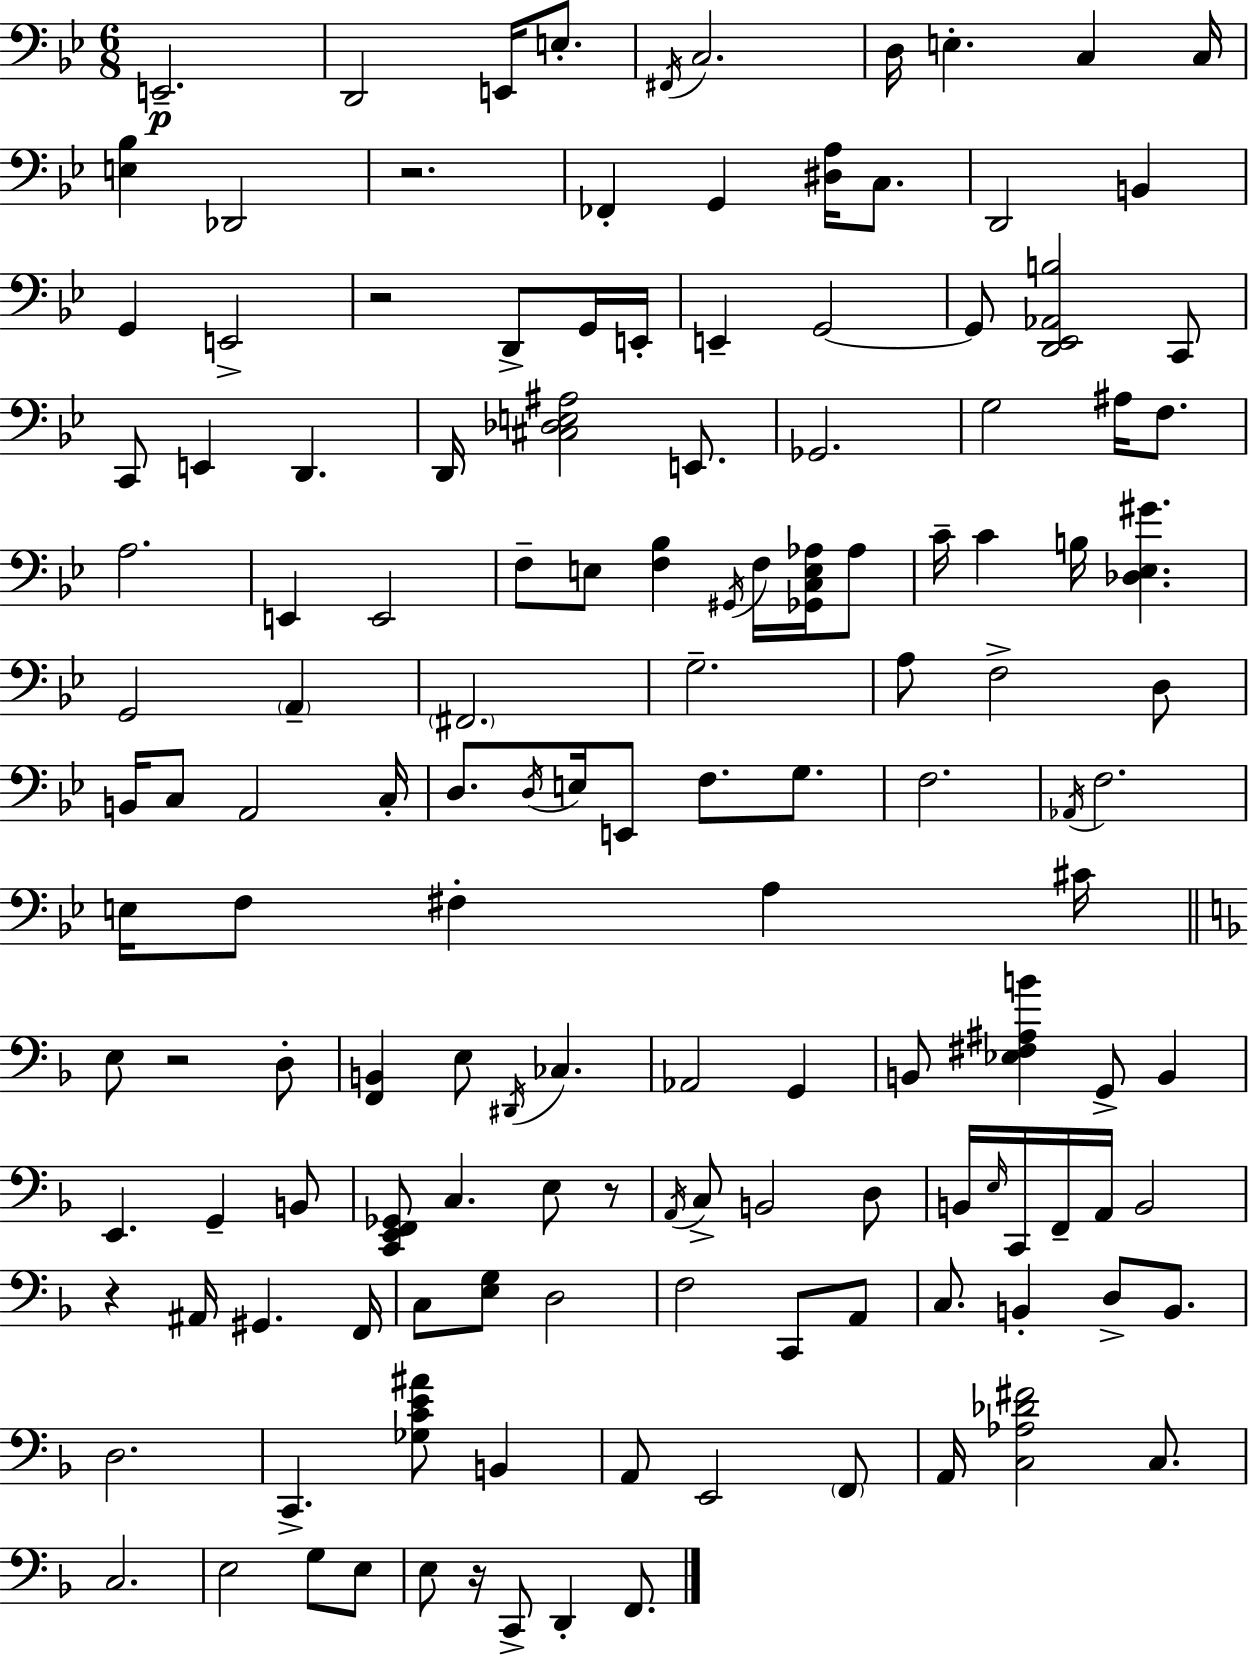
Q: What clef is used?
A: bass